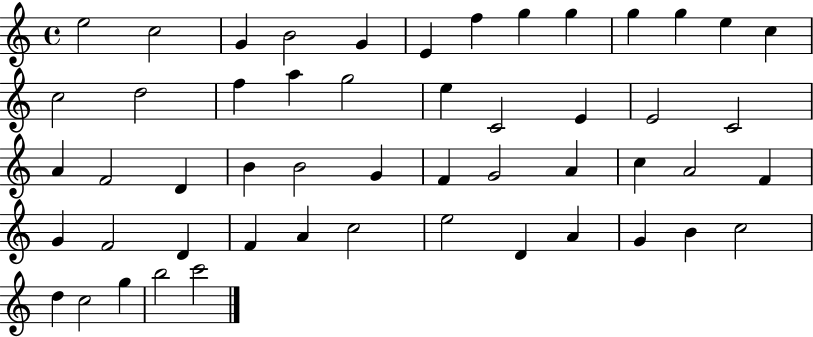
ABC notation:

X:1
T:
M:C
L:1/8
K:C
e4 c4 | G2 B4 G2 | E2 f2 g2 g2 | g2 g2 e2 c2 |
c4 d4 | f2 a2 g4 | e2 C4 E2 | E4 C4 |
A2 F4 D2 | B2 B4 G2 | F2 G4 A2 | c2 A4 F2 |
G2 F4 D2 | F2 A2 c4 | e4 D2 A2 | G2 B2 c4 |
d2 c4 g2 | b4 c'4 |]